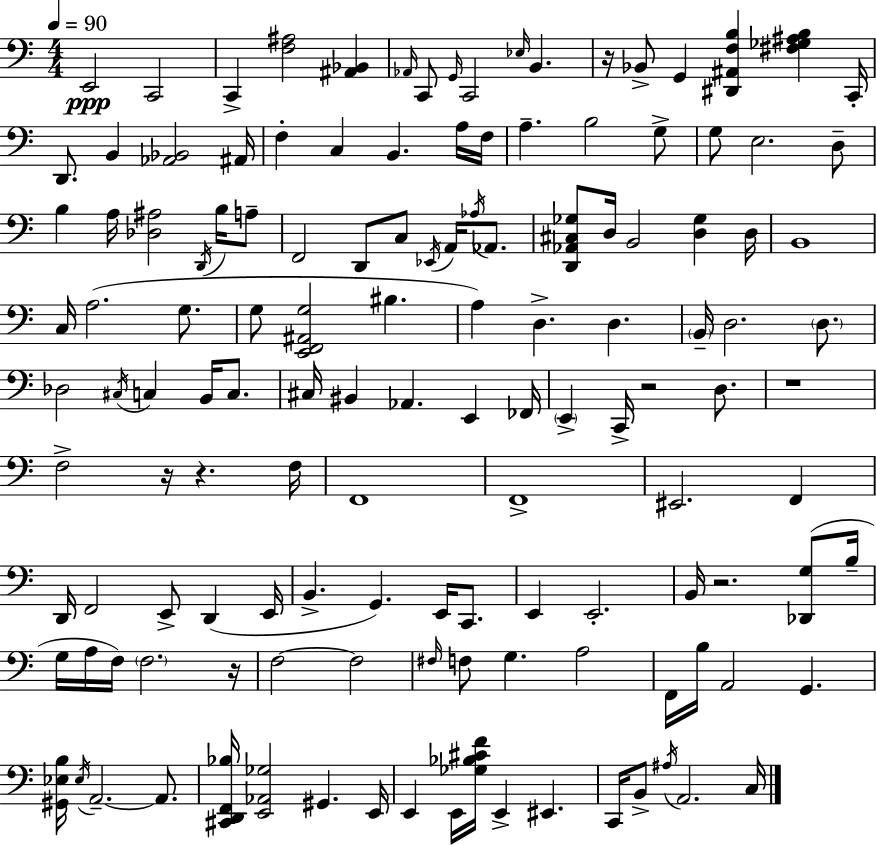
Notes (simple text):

E2/h C2/h C2/q [F3,A#3]/h [A#2,Bb2]/q {Ab2/s} C2/e {G2/s} C2/h {Eb3/s} B2/q. R/s Bb2/e G2/q [D#2,A#2,F3,B3]/q [F#3,Gb3,A#3,B3]/q C2/s D2/e. B2/q [Ab2,Bb2]/h A#2/s F3/q C3/q B2/q. A3/s F3/s A3/q. B3/h G3/e G3/e E3/h. D3/e B3/q A3/s [Db3,A#3]/h {D2/s} B3/s A3/e F2/h D2/e C3/e {Eb2/s} A2/s {Ab3/s} Ab2/e. [D2,Ab2,C#3,Gb3]/e D3/s B2/h [D3,Gb3]/q D3/s B2/w C3/s A3/h. G3/e. G3/e [E2,F2,A#2,G3]/h B#3/q. A3/q D3/q. D3/q. B2/s D3/h. D3/e. Db3/h {C#3/s} C3/q B2/s C3/e. C#3/s B#2/q Ab2/q. E2/q Fb2/s E2/q C2/s R/h D3/e. R/w F3/h R/s R/q. F3/s F2/w F2/w E#2/h. F2/q D2/s F2/h E2/e D2/q E2/s B2/q. G2/q. E2/s C2/e. E2/q E2/h. B2/s R/h. [Db2,G3]/e B3/s G3/s A3/s F3/s F3/h. R/s F3/h F3/h {F#3/s} F3/e G3/q. A3/h F2/s B3/s A2/h G2/q. [G#2,Eb3,B3]/s {Eb3/s} A2/h. A2/e. [C#2,D2,F2,Bb3]/s [E2,Ab2,Gb3]/h G#2/q. E2/s E2/q E2/s [Gb3,Bb3,C#4,F4]/s E2/q E#2/q. C2/s B2/e {A#3/s} A2/h. C3/s